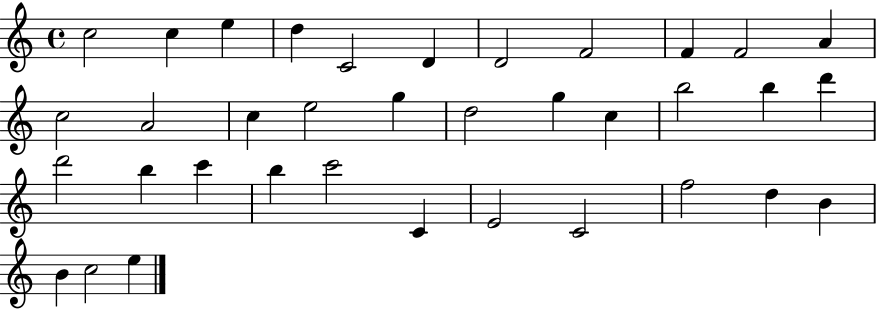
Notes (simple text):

C5/h C5/q E5/q D5/q C4/h D4/q D4/h F4/h F4/q F4/h A4/q C5/h A4/h C5/q E5/h G5/q D5/h G5/q C5/q B5/h B5/q D6/q D6/h B5/q C6/q B5/q C6/h C4/q E4/h C4/h F5/h D5/q B4/q B4/q C5/h E5/q